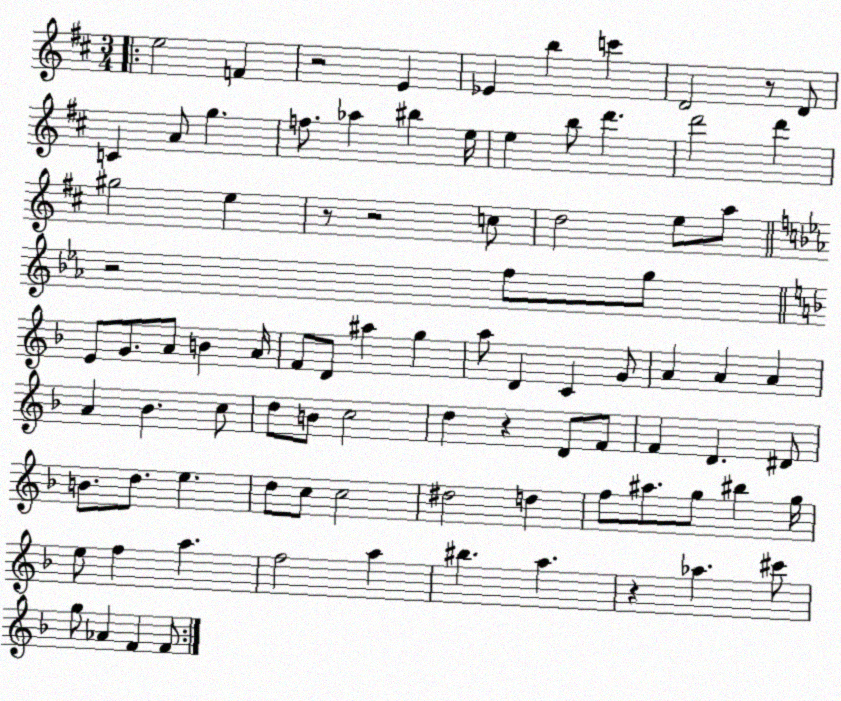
X:1
T:
M:3/4
L:1/8
K:D
|: e4 =F2 | z4 E2 | _E2 b2 =c'2 | D4 z D |
=C2 A g3 | =f3/2 _a2 ^b2 e/2 | e2 b d'3 | d'4 d'2 |
^g4 e2 | z z4 =c | d4 e a ||
K:Eb
z4 f g ||
K:F
E G3/2 A =B2 A/2 | F D ^a2 g2 | a D2 C2 G | A2 A2 A2 |
A2 B3 c | d =B c4 | d2 z2 D F | F2 D3 ^D |
=B3/2 d3/2 e3 | d c c4 | ^d4 =d2 | f ^a3/2 g ^b2 g/2 |
e f2 a3 | f4 a2 | ^b3 a3 | z2 _a3 ^c' |
g _A2 F2 F :|